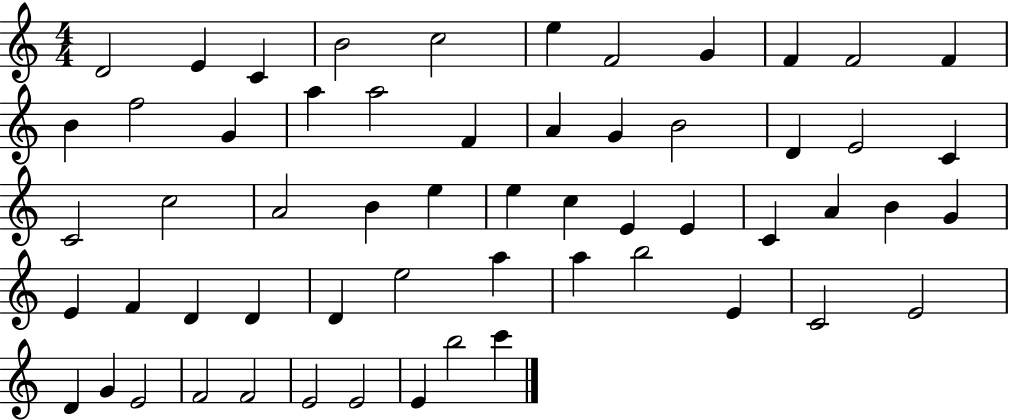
D4/h E4/q C4/q B4/h C5/h E5/q F4/h G4/q F4/q F4/h F4/q B4/q F5/h G4/q A5/q A5/h F4/q A4/q G4/q B4/h D4/q E4/h C4/q C4/h C5/h A4/h B4/q E5/q E5/q C5/q E4/q E4/q C4/q A4/q B4/q G4/q E4/q F4/q D4/q D4/q D4/q E5/h A5/q A5/q B5/h E4/q C4/h E4/h D4/q G4/q E4/h F4/h F4/h E4/h E4/h E4/q B5/h C6/q